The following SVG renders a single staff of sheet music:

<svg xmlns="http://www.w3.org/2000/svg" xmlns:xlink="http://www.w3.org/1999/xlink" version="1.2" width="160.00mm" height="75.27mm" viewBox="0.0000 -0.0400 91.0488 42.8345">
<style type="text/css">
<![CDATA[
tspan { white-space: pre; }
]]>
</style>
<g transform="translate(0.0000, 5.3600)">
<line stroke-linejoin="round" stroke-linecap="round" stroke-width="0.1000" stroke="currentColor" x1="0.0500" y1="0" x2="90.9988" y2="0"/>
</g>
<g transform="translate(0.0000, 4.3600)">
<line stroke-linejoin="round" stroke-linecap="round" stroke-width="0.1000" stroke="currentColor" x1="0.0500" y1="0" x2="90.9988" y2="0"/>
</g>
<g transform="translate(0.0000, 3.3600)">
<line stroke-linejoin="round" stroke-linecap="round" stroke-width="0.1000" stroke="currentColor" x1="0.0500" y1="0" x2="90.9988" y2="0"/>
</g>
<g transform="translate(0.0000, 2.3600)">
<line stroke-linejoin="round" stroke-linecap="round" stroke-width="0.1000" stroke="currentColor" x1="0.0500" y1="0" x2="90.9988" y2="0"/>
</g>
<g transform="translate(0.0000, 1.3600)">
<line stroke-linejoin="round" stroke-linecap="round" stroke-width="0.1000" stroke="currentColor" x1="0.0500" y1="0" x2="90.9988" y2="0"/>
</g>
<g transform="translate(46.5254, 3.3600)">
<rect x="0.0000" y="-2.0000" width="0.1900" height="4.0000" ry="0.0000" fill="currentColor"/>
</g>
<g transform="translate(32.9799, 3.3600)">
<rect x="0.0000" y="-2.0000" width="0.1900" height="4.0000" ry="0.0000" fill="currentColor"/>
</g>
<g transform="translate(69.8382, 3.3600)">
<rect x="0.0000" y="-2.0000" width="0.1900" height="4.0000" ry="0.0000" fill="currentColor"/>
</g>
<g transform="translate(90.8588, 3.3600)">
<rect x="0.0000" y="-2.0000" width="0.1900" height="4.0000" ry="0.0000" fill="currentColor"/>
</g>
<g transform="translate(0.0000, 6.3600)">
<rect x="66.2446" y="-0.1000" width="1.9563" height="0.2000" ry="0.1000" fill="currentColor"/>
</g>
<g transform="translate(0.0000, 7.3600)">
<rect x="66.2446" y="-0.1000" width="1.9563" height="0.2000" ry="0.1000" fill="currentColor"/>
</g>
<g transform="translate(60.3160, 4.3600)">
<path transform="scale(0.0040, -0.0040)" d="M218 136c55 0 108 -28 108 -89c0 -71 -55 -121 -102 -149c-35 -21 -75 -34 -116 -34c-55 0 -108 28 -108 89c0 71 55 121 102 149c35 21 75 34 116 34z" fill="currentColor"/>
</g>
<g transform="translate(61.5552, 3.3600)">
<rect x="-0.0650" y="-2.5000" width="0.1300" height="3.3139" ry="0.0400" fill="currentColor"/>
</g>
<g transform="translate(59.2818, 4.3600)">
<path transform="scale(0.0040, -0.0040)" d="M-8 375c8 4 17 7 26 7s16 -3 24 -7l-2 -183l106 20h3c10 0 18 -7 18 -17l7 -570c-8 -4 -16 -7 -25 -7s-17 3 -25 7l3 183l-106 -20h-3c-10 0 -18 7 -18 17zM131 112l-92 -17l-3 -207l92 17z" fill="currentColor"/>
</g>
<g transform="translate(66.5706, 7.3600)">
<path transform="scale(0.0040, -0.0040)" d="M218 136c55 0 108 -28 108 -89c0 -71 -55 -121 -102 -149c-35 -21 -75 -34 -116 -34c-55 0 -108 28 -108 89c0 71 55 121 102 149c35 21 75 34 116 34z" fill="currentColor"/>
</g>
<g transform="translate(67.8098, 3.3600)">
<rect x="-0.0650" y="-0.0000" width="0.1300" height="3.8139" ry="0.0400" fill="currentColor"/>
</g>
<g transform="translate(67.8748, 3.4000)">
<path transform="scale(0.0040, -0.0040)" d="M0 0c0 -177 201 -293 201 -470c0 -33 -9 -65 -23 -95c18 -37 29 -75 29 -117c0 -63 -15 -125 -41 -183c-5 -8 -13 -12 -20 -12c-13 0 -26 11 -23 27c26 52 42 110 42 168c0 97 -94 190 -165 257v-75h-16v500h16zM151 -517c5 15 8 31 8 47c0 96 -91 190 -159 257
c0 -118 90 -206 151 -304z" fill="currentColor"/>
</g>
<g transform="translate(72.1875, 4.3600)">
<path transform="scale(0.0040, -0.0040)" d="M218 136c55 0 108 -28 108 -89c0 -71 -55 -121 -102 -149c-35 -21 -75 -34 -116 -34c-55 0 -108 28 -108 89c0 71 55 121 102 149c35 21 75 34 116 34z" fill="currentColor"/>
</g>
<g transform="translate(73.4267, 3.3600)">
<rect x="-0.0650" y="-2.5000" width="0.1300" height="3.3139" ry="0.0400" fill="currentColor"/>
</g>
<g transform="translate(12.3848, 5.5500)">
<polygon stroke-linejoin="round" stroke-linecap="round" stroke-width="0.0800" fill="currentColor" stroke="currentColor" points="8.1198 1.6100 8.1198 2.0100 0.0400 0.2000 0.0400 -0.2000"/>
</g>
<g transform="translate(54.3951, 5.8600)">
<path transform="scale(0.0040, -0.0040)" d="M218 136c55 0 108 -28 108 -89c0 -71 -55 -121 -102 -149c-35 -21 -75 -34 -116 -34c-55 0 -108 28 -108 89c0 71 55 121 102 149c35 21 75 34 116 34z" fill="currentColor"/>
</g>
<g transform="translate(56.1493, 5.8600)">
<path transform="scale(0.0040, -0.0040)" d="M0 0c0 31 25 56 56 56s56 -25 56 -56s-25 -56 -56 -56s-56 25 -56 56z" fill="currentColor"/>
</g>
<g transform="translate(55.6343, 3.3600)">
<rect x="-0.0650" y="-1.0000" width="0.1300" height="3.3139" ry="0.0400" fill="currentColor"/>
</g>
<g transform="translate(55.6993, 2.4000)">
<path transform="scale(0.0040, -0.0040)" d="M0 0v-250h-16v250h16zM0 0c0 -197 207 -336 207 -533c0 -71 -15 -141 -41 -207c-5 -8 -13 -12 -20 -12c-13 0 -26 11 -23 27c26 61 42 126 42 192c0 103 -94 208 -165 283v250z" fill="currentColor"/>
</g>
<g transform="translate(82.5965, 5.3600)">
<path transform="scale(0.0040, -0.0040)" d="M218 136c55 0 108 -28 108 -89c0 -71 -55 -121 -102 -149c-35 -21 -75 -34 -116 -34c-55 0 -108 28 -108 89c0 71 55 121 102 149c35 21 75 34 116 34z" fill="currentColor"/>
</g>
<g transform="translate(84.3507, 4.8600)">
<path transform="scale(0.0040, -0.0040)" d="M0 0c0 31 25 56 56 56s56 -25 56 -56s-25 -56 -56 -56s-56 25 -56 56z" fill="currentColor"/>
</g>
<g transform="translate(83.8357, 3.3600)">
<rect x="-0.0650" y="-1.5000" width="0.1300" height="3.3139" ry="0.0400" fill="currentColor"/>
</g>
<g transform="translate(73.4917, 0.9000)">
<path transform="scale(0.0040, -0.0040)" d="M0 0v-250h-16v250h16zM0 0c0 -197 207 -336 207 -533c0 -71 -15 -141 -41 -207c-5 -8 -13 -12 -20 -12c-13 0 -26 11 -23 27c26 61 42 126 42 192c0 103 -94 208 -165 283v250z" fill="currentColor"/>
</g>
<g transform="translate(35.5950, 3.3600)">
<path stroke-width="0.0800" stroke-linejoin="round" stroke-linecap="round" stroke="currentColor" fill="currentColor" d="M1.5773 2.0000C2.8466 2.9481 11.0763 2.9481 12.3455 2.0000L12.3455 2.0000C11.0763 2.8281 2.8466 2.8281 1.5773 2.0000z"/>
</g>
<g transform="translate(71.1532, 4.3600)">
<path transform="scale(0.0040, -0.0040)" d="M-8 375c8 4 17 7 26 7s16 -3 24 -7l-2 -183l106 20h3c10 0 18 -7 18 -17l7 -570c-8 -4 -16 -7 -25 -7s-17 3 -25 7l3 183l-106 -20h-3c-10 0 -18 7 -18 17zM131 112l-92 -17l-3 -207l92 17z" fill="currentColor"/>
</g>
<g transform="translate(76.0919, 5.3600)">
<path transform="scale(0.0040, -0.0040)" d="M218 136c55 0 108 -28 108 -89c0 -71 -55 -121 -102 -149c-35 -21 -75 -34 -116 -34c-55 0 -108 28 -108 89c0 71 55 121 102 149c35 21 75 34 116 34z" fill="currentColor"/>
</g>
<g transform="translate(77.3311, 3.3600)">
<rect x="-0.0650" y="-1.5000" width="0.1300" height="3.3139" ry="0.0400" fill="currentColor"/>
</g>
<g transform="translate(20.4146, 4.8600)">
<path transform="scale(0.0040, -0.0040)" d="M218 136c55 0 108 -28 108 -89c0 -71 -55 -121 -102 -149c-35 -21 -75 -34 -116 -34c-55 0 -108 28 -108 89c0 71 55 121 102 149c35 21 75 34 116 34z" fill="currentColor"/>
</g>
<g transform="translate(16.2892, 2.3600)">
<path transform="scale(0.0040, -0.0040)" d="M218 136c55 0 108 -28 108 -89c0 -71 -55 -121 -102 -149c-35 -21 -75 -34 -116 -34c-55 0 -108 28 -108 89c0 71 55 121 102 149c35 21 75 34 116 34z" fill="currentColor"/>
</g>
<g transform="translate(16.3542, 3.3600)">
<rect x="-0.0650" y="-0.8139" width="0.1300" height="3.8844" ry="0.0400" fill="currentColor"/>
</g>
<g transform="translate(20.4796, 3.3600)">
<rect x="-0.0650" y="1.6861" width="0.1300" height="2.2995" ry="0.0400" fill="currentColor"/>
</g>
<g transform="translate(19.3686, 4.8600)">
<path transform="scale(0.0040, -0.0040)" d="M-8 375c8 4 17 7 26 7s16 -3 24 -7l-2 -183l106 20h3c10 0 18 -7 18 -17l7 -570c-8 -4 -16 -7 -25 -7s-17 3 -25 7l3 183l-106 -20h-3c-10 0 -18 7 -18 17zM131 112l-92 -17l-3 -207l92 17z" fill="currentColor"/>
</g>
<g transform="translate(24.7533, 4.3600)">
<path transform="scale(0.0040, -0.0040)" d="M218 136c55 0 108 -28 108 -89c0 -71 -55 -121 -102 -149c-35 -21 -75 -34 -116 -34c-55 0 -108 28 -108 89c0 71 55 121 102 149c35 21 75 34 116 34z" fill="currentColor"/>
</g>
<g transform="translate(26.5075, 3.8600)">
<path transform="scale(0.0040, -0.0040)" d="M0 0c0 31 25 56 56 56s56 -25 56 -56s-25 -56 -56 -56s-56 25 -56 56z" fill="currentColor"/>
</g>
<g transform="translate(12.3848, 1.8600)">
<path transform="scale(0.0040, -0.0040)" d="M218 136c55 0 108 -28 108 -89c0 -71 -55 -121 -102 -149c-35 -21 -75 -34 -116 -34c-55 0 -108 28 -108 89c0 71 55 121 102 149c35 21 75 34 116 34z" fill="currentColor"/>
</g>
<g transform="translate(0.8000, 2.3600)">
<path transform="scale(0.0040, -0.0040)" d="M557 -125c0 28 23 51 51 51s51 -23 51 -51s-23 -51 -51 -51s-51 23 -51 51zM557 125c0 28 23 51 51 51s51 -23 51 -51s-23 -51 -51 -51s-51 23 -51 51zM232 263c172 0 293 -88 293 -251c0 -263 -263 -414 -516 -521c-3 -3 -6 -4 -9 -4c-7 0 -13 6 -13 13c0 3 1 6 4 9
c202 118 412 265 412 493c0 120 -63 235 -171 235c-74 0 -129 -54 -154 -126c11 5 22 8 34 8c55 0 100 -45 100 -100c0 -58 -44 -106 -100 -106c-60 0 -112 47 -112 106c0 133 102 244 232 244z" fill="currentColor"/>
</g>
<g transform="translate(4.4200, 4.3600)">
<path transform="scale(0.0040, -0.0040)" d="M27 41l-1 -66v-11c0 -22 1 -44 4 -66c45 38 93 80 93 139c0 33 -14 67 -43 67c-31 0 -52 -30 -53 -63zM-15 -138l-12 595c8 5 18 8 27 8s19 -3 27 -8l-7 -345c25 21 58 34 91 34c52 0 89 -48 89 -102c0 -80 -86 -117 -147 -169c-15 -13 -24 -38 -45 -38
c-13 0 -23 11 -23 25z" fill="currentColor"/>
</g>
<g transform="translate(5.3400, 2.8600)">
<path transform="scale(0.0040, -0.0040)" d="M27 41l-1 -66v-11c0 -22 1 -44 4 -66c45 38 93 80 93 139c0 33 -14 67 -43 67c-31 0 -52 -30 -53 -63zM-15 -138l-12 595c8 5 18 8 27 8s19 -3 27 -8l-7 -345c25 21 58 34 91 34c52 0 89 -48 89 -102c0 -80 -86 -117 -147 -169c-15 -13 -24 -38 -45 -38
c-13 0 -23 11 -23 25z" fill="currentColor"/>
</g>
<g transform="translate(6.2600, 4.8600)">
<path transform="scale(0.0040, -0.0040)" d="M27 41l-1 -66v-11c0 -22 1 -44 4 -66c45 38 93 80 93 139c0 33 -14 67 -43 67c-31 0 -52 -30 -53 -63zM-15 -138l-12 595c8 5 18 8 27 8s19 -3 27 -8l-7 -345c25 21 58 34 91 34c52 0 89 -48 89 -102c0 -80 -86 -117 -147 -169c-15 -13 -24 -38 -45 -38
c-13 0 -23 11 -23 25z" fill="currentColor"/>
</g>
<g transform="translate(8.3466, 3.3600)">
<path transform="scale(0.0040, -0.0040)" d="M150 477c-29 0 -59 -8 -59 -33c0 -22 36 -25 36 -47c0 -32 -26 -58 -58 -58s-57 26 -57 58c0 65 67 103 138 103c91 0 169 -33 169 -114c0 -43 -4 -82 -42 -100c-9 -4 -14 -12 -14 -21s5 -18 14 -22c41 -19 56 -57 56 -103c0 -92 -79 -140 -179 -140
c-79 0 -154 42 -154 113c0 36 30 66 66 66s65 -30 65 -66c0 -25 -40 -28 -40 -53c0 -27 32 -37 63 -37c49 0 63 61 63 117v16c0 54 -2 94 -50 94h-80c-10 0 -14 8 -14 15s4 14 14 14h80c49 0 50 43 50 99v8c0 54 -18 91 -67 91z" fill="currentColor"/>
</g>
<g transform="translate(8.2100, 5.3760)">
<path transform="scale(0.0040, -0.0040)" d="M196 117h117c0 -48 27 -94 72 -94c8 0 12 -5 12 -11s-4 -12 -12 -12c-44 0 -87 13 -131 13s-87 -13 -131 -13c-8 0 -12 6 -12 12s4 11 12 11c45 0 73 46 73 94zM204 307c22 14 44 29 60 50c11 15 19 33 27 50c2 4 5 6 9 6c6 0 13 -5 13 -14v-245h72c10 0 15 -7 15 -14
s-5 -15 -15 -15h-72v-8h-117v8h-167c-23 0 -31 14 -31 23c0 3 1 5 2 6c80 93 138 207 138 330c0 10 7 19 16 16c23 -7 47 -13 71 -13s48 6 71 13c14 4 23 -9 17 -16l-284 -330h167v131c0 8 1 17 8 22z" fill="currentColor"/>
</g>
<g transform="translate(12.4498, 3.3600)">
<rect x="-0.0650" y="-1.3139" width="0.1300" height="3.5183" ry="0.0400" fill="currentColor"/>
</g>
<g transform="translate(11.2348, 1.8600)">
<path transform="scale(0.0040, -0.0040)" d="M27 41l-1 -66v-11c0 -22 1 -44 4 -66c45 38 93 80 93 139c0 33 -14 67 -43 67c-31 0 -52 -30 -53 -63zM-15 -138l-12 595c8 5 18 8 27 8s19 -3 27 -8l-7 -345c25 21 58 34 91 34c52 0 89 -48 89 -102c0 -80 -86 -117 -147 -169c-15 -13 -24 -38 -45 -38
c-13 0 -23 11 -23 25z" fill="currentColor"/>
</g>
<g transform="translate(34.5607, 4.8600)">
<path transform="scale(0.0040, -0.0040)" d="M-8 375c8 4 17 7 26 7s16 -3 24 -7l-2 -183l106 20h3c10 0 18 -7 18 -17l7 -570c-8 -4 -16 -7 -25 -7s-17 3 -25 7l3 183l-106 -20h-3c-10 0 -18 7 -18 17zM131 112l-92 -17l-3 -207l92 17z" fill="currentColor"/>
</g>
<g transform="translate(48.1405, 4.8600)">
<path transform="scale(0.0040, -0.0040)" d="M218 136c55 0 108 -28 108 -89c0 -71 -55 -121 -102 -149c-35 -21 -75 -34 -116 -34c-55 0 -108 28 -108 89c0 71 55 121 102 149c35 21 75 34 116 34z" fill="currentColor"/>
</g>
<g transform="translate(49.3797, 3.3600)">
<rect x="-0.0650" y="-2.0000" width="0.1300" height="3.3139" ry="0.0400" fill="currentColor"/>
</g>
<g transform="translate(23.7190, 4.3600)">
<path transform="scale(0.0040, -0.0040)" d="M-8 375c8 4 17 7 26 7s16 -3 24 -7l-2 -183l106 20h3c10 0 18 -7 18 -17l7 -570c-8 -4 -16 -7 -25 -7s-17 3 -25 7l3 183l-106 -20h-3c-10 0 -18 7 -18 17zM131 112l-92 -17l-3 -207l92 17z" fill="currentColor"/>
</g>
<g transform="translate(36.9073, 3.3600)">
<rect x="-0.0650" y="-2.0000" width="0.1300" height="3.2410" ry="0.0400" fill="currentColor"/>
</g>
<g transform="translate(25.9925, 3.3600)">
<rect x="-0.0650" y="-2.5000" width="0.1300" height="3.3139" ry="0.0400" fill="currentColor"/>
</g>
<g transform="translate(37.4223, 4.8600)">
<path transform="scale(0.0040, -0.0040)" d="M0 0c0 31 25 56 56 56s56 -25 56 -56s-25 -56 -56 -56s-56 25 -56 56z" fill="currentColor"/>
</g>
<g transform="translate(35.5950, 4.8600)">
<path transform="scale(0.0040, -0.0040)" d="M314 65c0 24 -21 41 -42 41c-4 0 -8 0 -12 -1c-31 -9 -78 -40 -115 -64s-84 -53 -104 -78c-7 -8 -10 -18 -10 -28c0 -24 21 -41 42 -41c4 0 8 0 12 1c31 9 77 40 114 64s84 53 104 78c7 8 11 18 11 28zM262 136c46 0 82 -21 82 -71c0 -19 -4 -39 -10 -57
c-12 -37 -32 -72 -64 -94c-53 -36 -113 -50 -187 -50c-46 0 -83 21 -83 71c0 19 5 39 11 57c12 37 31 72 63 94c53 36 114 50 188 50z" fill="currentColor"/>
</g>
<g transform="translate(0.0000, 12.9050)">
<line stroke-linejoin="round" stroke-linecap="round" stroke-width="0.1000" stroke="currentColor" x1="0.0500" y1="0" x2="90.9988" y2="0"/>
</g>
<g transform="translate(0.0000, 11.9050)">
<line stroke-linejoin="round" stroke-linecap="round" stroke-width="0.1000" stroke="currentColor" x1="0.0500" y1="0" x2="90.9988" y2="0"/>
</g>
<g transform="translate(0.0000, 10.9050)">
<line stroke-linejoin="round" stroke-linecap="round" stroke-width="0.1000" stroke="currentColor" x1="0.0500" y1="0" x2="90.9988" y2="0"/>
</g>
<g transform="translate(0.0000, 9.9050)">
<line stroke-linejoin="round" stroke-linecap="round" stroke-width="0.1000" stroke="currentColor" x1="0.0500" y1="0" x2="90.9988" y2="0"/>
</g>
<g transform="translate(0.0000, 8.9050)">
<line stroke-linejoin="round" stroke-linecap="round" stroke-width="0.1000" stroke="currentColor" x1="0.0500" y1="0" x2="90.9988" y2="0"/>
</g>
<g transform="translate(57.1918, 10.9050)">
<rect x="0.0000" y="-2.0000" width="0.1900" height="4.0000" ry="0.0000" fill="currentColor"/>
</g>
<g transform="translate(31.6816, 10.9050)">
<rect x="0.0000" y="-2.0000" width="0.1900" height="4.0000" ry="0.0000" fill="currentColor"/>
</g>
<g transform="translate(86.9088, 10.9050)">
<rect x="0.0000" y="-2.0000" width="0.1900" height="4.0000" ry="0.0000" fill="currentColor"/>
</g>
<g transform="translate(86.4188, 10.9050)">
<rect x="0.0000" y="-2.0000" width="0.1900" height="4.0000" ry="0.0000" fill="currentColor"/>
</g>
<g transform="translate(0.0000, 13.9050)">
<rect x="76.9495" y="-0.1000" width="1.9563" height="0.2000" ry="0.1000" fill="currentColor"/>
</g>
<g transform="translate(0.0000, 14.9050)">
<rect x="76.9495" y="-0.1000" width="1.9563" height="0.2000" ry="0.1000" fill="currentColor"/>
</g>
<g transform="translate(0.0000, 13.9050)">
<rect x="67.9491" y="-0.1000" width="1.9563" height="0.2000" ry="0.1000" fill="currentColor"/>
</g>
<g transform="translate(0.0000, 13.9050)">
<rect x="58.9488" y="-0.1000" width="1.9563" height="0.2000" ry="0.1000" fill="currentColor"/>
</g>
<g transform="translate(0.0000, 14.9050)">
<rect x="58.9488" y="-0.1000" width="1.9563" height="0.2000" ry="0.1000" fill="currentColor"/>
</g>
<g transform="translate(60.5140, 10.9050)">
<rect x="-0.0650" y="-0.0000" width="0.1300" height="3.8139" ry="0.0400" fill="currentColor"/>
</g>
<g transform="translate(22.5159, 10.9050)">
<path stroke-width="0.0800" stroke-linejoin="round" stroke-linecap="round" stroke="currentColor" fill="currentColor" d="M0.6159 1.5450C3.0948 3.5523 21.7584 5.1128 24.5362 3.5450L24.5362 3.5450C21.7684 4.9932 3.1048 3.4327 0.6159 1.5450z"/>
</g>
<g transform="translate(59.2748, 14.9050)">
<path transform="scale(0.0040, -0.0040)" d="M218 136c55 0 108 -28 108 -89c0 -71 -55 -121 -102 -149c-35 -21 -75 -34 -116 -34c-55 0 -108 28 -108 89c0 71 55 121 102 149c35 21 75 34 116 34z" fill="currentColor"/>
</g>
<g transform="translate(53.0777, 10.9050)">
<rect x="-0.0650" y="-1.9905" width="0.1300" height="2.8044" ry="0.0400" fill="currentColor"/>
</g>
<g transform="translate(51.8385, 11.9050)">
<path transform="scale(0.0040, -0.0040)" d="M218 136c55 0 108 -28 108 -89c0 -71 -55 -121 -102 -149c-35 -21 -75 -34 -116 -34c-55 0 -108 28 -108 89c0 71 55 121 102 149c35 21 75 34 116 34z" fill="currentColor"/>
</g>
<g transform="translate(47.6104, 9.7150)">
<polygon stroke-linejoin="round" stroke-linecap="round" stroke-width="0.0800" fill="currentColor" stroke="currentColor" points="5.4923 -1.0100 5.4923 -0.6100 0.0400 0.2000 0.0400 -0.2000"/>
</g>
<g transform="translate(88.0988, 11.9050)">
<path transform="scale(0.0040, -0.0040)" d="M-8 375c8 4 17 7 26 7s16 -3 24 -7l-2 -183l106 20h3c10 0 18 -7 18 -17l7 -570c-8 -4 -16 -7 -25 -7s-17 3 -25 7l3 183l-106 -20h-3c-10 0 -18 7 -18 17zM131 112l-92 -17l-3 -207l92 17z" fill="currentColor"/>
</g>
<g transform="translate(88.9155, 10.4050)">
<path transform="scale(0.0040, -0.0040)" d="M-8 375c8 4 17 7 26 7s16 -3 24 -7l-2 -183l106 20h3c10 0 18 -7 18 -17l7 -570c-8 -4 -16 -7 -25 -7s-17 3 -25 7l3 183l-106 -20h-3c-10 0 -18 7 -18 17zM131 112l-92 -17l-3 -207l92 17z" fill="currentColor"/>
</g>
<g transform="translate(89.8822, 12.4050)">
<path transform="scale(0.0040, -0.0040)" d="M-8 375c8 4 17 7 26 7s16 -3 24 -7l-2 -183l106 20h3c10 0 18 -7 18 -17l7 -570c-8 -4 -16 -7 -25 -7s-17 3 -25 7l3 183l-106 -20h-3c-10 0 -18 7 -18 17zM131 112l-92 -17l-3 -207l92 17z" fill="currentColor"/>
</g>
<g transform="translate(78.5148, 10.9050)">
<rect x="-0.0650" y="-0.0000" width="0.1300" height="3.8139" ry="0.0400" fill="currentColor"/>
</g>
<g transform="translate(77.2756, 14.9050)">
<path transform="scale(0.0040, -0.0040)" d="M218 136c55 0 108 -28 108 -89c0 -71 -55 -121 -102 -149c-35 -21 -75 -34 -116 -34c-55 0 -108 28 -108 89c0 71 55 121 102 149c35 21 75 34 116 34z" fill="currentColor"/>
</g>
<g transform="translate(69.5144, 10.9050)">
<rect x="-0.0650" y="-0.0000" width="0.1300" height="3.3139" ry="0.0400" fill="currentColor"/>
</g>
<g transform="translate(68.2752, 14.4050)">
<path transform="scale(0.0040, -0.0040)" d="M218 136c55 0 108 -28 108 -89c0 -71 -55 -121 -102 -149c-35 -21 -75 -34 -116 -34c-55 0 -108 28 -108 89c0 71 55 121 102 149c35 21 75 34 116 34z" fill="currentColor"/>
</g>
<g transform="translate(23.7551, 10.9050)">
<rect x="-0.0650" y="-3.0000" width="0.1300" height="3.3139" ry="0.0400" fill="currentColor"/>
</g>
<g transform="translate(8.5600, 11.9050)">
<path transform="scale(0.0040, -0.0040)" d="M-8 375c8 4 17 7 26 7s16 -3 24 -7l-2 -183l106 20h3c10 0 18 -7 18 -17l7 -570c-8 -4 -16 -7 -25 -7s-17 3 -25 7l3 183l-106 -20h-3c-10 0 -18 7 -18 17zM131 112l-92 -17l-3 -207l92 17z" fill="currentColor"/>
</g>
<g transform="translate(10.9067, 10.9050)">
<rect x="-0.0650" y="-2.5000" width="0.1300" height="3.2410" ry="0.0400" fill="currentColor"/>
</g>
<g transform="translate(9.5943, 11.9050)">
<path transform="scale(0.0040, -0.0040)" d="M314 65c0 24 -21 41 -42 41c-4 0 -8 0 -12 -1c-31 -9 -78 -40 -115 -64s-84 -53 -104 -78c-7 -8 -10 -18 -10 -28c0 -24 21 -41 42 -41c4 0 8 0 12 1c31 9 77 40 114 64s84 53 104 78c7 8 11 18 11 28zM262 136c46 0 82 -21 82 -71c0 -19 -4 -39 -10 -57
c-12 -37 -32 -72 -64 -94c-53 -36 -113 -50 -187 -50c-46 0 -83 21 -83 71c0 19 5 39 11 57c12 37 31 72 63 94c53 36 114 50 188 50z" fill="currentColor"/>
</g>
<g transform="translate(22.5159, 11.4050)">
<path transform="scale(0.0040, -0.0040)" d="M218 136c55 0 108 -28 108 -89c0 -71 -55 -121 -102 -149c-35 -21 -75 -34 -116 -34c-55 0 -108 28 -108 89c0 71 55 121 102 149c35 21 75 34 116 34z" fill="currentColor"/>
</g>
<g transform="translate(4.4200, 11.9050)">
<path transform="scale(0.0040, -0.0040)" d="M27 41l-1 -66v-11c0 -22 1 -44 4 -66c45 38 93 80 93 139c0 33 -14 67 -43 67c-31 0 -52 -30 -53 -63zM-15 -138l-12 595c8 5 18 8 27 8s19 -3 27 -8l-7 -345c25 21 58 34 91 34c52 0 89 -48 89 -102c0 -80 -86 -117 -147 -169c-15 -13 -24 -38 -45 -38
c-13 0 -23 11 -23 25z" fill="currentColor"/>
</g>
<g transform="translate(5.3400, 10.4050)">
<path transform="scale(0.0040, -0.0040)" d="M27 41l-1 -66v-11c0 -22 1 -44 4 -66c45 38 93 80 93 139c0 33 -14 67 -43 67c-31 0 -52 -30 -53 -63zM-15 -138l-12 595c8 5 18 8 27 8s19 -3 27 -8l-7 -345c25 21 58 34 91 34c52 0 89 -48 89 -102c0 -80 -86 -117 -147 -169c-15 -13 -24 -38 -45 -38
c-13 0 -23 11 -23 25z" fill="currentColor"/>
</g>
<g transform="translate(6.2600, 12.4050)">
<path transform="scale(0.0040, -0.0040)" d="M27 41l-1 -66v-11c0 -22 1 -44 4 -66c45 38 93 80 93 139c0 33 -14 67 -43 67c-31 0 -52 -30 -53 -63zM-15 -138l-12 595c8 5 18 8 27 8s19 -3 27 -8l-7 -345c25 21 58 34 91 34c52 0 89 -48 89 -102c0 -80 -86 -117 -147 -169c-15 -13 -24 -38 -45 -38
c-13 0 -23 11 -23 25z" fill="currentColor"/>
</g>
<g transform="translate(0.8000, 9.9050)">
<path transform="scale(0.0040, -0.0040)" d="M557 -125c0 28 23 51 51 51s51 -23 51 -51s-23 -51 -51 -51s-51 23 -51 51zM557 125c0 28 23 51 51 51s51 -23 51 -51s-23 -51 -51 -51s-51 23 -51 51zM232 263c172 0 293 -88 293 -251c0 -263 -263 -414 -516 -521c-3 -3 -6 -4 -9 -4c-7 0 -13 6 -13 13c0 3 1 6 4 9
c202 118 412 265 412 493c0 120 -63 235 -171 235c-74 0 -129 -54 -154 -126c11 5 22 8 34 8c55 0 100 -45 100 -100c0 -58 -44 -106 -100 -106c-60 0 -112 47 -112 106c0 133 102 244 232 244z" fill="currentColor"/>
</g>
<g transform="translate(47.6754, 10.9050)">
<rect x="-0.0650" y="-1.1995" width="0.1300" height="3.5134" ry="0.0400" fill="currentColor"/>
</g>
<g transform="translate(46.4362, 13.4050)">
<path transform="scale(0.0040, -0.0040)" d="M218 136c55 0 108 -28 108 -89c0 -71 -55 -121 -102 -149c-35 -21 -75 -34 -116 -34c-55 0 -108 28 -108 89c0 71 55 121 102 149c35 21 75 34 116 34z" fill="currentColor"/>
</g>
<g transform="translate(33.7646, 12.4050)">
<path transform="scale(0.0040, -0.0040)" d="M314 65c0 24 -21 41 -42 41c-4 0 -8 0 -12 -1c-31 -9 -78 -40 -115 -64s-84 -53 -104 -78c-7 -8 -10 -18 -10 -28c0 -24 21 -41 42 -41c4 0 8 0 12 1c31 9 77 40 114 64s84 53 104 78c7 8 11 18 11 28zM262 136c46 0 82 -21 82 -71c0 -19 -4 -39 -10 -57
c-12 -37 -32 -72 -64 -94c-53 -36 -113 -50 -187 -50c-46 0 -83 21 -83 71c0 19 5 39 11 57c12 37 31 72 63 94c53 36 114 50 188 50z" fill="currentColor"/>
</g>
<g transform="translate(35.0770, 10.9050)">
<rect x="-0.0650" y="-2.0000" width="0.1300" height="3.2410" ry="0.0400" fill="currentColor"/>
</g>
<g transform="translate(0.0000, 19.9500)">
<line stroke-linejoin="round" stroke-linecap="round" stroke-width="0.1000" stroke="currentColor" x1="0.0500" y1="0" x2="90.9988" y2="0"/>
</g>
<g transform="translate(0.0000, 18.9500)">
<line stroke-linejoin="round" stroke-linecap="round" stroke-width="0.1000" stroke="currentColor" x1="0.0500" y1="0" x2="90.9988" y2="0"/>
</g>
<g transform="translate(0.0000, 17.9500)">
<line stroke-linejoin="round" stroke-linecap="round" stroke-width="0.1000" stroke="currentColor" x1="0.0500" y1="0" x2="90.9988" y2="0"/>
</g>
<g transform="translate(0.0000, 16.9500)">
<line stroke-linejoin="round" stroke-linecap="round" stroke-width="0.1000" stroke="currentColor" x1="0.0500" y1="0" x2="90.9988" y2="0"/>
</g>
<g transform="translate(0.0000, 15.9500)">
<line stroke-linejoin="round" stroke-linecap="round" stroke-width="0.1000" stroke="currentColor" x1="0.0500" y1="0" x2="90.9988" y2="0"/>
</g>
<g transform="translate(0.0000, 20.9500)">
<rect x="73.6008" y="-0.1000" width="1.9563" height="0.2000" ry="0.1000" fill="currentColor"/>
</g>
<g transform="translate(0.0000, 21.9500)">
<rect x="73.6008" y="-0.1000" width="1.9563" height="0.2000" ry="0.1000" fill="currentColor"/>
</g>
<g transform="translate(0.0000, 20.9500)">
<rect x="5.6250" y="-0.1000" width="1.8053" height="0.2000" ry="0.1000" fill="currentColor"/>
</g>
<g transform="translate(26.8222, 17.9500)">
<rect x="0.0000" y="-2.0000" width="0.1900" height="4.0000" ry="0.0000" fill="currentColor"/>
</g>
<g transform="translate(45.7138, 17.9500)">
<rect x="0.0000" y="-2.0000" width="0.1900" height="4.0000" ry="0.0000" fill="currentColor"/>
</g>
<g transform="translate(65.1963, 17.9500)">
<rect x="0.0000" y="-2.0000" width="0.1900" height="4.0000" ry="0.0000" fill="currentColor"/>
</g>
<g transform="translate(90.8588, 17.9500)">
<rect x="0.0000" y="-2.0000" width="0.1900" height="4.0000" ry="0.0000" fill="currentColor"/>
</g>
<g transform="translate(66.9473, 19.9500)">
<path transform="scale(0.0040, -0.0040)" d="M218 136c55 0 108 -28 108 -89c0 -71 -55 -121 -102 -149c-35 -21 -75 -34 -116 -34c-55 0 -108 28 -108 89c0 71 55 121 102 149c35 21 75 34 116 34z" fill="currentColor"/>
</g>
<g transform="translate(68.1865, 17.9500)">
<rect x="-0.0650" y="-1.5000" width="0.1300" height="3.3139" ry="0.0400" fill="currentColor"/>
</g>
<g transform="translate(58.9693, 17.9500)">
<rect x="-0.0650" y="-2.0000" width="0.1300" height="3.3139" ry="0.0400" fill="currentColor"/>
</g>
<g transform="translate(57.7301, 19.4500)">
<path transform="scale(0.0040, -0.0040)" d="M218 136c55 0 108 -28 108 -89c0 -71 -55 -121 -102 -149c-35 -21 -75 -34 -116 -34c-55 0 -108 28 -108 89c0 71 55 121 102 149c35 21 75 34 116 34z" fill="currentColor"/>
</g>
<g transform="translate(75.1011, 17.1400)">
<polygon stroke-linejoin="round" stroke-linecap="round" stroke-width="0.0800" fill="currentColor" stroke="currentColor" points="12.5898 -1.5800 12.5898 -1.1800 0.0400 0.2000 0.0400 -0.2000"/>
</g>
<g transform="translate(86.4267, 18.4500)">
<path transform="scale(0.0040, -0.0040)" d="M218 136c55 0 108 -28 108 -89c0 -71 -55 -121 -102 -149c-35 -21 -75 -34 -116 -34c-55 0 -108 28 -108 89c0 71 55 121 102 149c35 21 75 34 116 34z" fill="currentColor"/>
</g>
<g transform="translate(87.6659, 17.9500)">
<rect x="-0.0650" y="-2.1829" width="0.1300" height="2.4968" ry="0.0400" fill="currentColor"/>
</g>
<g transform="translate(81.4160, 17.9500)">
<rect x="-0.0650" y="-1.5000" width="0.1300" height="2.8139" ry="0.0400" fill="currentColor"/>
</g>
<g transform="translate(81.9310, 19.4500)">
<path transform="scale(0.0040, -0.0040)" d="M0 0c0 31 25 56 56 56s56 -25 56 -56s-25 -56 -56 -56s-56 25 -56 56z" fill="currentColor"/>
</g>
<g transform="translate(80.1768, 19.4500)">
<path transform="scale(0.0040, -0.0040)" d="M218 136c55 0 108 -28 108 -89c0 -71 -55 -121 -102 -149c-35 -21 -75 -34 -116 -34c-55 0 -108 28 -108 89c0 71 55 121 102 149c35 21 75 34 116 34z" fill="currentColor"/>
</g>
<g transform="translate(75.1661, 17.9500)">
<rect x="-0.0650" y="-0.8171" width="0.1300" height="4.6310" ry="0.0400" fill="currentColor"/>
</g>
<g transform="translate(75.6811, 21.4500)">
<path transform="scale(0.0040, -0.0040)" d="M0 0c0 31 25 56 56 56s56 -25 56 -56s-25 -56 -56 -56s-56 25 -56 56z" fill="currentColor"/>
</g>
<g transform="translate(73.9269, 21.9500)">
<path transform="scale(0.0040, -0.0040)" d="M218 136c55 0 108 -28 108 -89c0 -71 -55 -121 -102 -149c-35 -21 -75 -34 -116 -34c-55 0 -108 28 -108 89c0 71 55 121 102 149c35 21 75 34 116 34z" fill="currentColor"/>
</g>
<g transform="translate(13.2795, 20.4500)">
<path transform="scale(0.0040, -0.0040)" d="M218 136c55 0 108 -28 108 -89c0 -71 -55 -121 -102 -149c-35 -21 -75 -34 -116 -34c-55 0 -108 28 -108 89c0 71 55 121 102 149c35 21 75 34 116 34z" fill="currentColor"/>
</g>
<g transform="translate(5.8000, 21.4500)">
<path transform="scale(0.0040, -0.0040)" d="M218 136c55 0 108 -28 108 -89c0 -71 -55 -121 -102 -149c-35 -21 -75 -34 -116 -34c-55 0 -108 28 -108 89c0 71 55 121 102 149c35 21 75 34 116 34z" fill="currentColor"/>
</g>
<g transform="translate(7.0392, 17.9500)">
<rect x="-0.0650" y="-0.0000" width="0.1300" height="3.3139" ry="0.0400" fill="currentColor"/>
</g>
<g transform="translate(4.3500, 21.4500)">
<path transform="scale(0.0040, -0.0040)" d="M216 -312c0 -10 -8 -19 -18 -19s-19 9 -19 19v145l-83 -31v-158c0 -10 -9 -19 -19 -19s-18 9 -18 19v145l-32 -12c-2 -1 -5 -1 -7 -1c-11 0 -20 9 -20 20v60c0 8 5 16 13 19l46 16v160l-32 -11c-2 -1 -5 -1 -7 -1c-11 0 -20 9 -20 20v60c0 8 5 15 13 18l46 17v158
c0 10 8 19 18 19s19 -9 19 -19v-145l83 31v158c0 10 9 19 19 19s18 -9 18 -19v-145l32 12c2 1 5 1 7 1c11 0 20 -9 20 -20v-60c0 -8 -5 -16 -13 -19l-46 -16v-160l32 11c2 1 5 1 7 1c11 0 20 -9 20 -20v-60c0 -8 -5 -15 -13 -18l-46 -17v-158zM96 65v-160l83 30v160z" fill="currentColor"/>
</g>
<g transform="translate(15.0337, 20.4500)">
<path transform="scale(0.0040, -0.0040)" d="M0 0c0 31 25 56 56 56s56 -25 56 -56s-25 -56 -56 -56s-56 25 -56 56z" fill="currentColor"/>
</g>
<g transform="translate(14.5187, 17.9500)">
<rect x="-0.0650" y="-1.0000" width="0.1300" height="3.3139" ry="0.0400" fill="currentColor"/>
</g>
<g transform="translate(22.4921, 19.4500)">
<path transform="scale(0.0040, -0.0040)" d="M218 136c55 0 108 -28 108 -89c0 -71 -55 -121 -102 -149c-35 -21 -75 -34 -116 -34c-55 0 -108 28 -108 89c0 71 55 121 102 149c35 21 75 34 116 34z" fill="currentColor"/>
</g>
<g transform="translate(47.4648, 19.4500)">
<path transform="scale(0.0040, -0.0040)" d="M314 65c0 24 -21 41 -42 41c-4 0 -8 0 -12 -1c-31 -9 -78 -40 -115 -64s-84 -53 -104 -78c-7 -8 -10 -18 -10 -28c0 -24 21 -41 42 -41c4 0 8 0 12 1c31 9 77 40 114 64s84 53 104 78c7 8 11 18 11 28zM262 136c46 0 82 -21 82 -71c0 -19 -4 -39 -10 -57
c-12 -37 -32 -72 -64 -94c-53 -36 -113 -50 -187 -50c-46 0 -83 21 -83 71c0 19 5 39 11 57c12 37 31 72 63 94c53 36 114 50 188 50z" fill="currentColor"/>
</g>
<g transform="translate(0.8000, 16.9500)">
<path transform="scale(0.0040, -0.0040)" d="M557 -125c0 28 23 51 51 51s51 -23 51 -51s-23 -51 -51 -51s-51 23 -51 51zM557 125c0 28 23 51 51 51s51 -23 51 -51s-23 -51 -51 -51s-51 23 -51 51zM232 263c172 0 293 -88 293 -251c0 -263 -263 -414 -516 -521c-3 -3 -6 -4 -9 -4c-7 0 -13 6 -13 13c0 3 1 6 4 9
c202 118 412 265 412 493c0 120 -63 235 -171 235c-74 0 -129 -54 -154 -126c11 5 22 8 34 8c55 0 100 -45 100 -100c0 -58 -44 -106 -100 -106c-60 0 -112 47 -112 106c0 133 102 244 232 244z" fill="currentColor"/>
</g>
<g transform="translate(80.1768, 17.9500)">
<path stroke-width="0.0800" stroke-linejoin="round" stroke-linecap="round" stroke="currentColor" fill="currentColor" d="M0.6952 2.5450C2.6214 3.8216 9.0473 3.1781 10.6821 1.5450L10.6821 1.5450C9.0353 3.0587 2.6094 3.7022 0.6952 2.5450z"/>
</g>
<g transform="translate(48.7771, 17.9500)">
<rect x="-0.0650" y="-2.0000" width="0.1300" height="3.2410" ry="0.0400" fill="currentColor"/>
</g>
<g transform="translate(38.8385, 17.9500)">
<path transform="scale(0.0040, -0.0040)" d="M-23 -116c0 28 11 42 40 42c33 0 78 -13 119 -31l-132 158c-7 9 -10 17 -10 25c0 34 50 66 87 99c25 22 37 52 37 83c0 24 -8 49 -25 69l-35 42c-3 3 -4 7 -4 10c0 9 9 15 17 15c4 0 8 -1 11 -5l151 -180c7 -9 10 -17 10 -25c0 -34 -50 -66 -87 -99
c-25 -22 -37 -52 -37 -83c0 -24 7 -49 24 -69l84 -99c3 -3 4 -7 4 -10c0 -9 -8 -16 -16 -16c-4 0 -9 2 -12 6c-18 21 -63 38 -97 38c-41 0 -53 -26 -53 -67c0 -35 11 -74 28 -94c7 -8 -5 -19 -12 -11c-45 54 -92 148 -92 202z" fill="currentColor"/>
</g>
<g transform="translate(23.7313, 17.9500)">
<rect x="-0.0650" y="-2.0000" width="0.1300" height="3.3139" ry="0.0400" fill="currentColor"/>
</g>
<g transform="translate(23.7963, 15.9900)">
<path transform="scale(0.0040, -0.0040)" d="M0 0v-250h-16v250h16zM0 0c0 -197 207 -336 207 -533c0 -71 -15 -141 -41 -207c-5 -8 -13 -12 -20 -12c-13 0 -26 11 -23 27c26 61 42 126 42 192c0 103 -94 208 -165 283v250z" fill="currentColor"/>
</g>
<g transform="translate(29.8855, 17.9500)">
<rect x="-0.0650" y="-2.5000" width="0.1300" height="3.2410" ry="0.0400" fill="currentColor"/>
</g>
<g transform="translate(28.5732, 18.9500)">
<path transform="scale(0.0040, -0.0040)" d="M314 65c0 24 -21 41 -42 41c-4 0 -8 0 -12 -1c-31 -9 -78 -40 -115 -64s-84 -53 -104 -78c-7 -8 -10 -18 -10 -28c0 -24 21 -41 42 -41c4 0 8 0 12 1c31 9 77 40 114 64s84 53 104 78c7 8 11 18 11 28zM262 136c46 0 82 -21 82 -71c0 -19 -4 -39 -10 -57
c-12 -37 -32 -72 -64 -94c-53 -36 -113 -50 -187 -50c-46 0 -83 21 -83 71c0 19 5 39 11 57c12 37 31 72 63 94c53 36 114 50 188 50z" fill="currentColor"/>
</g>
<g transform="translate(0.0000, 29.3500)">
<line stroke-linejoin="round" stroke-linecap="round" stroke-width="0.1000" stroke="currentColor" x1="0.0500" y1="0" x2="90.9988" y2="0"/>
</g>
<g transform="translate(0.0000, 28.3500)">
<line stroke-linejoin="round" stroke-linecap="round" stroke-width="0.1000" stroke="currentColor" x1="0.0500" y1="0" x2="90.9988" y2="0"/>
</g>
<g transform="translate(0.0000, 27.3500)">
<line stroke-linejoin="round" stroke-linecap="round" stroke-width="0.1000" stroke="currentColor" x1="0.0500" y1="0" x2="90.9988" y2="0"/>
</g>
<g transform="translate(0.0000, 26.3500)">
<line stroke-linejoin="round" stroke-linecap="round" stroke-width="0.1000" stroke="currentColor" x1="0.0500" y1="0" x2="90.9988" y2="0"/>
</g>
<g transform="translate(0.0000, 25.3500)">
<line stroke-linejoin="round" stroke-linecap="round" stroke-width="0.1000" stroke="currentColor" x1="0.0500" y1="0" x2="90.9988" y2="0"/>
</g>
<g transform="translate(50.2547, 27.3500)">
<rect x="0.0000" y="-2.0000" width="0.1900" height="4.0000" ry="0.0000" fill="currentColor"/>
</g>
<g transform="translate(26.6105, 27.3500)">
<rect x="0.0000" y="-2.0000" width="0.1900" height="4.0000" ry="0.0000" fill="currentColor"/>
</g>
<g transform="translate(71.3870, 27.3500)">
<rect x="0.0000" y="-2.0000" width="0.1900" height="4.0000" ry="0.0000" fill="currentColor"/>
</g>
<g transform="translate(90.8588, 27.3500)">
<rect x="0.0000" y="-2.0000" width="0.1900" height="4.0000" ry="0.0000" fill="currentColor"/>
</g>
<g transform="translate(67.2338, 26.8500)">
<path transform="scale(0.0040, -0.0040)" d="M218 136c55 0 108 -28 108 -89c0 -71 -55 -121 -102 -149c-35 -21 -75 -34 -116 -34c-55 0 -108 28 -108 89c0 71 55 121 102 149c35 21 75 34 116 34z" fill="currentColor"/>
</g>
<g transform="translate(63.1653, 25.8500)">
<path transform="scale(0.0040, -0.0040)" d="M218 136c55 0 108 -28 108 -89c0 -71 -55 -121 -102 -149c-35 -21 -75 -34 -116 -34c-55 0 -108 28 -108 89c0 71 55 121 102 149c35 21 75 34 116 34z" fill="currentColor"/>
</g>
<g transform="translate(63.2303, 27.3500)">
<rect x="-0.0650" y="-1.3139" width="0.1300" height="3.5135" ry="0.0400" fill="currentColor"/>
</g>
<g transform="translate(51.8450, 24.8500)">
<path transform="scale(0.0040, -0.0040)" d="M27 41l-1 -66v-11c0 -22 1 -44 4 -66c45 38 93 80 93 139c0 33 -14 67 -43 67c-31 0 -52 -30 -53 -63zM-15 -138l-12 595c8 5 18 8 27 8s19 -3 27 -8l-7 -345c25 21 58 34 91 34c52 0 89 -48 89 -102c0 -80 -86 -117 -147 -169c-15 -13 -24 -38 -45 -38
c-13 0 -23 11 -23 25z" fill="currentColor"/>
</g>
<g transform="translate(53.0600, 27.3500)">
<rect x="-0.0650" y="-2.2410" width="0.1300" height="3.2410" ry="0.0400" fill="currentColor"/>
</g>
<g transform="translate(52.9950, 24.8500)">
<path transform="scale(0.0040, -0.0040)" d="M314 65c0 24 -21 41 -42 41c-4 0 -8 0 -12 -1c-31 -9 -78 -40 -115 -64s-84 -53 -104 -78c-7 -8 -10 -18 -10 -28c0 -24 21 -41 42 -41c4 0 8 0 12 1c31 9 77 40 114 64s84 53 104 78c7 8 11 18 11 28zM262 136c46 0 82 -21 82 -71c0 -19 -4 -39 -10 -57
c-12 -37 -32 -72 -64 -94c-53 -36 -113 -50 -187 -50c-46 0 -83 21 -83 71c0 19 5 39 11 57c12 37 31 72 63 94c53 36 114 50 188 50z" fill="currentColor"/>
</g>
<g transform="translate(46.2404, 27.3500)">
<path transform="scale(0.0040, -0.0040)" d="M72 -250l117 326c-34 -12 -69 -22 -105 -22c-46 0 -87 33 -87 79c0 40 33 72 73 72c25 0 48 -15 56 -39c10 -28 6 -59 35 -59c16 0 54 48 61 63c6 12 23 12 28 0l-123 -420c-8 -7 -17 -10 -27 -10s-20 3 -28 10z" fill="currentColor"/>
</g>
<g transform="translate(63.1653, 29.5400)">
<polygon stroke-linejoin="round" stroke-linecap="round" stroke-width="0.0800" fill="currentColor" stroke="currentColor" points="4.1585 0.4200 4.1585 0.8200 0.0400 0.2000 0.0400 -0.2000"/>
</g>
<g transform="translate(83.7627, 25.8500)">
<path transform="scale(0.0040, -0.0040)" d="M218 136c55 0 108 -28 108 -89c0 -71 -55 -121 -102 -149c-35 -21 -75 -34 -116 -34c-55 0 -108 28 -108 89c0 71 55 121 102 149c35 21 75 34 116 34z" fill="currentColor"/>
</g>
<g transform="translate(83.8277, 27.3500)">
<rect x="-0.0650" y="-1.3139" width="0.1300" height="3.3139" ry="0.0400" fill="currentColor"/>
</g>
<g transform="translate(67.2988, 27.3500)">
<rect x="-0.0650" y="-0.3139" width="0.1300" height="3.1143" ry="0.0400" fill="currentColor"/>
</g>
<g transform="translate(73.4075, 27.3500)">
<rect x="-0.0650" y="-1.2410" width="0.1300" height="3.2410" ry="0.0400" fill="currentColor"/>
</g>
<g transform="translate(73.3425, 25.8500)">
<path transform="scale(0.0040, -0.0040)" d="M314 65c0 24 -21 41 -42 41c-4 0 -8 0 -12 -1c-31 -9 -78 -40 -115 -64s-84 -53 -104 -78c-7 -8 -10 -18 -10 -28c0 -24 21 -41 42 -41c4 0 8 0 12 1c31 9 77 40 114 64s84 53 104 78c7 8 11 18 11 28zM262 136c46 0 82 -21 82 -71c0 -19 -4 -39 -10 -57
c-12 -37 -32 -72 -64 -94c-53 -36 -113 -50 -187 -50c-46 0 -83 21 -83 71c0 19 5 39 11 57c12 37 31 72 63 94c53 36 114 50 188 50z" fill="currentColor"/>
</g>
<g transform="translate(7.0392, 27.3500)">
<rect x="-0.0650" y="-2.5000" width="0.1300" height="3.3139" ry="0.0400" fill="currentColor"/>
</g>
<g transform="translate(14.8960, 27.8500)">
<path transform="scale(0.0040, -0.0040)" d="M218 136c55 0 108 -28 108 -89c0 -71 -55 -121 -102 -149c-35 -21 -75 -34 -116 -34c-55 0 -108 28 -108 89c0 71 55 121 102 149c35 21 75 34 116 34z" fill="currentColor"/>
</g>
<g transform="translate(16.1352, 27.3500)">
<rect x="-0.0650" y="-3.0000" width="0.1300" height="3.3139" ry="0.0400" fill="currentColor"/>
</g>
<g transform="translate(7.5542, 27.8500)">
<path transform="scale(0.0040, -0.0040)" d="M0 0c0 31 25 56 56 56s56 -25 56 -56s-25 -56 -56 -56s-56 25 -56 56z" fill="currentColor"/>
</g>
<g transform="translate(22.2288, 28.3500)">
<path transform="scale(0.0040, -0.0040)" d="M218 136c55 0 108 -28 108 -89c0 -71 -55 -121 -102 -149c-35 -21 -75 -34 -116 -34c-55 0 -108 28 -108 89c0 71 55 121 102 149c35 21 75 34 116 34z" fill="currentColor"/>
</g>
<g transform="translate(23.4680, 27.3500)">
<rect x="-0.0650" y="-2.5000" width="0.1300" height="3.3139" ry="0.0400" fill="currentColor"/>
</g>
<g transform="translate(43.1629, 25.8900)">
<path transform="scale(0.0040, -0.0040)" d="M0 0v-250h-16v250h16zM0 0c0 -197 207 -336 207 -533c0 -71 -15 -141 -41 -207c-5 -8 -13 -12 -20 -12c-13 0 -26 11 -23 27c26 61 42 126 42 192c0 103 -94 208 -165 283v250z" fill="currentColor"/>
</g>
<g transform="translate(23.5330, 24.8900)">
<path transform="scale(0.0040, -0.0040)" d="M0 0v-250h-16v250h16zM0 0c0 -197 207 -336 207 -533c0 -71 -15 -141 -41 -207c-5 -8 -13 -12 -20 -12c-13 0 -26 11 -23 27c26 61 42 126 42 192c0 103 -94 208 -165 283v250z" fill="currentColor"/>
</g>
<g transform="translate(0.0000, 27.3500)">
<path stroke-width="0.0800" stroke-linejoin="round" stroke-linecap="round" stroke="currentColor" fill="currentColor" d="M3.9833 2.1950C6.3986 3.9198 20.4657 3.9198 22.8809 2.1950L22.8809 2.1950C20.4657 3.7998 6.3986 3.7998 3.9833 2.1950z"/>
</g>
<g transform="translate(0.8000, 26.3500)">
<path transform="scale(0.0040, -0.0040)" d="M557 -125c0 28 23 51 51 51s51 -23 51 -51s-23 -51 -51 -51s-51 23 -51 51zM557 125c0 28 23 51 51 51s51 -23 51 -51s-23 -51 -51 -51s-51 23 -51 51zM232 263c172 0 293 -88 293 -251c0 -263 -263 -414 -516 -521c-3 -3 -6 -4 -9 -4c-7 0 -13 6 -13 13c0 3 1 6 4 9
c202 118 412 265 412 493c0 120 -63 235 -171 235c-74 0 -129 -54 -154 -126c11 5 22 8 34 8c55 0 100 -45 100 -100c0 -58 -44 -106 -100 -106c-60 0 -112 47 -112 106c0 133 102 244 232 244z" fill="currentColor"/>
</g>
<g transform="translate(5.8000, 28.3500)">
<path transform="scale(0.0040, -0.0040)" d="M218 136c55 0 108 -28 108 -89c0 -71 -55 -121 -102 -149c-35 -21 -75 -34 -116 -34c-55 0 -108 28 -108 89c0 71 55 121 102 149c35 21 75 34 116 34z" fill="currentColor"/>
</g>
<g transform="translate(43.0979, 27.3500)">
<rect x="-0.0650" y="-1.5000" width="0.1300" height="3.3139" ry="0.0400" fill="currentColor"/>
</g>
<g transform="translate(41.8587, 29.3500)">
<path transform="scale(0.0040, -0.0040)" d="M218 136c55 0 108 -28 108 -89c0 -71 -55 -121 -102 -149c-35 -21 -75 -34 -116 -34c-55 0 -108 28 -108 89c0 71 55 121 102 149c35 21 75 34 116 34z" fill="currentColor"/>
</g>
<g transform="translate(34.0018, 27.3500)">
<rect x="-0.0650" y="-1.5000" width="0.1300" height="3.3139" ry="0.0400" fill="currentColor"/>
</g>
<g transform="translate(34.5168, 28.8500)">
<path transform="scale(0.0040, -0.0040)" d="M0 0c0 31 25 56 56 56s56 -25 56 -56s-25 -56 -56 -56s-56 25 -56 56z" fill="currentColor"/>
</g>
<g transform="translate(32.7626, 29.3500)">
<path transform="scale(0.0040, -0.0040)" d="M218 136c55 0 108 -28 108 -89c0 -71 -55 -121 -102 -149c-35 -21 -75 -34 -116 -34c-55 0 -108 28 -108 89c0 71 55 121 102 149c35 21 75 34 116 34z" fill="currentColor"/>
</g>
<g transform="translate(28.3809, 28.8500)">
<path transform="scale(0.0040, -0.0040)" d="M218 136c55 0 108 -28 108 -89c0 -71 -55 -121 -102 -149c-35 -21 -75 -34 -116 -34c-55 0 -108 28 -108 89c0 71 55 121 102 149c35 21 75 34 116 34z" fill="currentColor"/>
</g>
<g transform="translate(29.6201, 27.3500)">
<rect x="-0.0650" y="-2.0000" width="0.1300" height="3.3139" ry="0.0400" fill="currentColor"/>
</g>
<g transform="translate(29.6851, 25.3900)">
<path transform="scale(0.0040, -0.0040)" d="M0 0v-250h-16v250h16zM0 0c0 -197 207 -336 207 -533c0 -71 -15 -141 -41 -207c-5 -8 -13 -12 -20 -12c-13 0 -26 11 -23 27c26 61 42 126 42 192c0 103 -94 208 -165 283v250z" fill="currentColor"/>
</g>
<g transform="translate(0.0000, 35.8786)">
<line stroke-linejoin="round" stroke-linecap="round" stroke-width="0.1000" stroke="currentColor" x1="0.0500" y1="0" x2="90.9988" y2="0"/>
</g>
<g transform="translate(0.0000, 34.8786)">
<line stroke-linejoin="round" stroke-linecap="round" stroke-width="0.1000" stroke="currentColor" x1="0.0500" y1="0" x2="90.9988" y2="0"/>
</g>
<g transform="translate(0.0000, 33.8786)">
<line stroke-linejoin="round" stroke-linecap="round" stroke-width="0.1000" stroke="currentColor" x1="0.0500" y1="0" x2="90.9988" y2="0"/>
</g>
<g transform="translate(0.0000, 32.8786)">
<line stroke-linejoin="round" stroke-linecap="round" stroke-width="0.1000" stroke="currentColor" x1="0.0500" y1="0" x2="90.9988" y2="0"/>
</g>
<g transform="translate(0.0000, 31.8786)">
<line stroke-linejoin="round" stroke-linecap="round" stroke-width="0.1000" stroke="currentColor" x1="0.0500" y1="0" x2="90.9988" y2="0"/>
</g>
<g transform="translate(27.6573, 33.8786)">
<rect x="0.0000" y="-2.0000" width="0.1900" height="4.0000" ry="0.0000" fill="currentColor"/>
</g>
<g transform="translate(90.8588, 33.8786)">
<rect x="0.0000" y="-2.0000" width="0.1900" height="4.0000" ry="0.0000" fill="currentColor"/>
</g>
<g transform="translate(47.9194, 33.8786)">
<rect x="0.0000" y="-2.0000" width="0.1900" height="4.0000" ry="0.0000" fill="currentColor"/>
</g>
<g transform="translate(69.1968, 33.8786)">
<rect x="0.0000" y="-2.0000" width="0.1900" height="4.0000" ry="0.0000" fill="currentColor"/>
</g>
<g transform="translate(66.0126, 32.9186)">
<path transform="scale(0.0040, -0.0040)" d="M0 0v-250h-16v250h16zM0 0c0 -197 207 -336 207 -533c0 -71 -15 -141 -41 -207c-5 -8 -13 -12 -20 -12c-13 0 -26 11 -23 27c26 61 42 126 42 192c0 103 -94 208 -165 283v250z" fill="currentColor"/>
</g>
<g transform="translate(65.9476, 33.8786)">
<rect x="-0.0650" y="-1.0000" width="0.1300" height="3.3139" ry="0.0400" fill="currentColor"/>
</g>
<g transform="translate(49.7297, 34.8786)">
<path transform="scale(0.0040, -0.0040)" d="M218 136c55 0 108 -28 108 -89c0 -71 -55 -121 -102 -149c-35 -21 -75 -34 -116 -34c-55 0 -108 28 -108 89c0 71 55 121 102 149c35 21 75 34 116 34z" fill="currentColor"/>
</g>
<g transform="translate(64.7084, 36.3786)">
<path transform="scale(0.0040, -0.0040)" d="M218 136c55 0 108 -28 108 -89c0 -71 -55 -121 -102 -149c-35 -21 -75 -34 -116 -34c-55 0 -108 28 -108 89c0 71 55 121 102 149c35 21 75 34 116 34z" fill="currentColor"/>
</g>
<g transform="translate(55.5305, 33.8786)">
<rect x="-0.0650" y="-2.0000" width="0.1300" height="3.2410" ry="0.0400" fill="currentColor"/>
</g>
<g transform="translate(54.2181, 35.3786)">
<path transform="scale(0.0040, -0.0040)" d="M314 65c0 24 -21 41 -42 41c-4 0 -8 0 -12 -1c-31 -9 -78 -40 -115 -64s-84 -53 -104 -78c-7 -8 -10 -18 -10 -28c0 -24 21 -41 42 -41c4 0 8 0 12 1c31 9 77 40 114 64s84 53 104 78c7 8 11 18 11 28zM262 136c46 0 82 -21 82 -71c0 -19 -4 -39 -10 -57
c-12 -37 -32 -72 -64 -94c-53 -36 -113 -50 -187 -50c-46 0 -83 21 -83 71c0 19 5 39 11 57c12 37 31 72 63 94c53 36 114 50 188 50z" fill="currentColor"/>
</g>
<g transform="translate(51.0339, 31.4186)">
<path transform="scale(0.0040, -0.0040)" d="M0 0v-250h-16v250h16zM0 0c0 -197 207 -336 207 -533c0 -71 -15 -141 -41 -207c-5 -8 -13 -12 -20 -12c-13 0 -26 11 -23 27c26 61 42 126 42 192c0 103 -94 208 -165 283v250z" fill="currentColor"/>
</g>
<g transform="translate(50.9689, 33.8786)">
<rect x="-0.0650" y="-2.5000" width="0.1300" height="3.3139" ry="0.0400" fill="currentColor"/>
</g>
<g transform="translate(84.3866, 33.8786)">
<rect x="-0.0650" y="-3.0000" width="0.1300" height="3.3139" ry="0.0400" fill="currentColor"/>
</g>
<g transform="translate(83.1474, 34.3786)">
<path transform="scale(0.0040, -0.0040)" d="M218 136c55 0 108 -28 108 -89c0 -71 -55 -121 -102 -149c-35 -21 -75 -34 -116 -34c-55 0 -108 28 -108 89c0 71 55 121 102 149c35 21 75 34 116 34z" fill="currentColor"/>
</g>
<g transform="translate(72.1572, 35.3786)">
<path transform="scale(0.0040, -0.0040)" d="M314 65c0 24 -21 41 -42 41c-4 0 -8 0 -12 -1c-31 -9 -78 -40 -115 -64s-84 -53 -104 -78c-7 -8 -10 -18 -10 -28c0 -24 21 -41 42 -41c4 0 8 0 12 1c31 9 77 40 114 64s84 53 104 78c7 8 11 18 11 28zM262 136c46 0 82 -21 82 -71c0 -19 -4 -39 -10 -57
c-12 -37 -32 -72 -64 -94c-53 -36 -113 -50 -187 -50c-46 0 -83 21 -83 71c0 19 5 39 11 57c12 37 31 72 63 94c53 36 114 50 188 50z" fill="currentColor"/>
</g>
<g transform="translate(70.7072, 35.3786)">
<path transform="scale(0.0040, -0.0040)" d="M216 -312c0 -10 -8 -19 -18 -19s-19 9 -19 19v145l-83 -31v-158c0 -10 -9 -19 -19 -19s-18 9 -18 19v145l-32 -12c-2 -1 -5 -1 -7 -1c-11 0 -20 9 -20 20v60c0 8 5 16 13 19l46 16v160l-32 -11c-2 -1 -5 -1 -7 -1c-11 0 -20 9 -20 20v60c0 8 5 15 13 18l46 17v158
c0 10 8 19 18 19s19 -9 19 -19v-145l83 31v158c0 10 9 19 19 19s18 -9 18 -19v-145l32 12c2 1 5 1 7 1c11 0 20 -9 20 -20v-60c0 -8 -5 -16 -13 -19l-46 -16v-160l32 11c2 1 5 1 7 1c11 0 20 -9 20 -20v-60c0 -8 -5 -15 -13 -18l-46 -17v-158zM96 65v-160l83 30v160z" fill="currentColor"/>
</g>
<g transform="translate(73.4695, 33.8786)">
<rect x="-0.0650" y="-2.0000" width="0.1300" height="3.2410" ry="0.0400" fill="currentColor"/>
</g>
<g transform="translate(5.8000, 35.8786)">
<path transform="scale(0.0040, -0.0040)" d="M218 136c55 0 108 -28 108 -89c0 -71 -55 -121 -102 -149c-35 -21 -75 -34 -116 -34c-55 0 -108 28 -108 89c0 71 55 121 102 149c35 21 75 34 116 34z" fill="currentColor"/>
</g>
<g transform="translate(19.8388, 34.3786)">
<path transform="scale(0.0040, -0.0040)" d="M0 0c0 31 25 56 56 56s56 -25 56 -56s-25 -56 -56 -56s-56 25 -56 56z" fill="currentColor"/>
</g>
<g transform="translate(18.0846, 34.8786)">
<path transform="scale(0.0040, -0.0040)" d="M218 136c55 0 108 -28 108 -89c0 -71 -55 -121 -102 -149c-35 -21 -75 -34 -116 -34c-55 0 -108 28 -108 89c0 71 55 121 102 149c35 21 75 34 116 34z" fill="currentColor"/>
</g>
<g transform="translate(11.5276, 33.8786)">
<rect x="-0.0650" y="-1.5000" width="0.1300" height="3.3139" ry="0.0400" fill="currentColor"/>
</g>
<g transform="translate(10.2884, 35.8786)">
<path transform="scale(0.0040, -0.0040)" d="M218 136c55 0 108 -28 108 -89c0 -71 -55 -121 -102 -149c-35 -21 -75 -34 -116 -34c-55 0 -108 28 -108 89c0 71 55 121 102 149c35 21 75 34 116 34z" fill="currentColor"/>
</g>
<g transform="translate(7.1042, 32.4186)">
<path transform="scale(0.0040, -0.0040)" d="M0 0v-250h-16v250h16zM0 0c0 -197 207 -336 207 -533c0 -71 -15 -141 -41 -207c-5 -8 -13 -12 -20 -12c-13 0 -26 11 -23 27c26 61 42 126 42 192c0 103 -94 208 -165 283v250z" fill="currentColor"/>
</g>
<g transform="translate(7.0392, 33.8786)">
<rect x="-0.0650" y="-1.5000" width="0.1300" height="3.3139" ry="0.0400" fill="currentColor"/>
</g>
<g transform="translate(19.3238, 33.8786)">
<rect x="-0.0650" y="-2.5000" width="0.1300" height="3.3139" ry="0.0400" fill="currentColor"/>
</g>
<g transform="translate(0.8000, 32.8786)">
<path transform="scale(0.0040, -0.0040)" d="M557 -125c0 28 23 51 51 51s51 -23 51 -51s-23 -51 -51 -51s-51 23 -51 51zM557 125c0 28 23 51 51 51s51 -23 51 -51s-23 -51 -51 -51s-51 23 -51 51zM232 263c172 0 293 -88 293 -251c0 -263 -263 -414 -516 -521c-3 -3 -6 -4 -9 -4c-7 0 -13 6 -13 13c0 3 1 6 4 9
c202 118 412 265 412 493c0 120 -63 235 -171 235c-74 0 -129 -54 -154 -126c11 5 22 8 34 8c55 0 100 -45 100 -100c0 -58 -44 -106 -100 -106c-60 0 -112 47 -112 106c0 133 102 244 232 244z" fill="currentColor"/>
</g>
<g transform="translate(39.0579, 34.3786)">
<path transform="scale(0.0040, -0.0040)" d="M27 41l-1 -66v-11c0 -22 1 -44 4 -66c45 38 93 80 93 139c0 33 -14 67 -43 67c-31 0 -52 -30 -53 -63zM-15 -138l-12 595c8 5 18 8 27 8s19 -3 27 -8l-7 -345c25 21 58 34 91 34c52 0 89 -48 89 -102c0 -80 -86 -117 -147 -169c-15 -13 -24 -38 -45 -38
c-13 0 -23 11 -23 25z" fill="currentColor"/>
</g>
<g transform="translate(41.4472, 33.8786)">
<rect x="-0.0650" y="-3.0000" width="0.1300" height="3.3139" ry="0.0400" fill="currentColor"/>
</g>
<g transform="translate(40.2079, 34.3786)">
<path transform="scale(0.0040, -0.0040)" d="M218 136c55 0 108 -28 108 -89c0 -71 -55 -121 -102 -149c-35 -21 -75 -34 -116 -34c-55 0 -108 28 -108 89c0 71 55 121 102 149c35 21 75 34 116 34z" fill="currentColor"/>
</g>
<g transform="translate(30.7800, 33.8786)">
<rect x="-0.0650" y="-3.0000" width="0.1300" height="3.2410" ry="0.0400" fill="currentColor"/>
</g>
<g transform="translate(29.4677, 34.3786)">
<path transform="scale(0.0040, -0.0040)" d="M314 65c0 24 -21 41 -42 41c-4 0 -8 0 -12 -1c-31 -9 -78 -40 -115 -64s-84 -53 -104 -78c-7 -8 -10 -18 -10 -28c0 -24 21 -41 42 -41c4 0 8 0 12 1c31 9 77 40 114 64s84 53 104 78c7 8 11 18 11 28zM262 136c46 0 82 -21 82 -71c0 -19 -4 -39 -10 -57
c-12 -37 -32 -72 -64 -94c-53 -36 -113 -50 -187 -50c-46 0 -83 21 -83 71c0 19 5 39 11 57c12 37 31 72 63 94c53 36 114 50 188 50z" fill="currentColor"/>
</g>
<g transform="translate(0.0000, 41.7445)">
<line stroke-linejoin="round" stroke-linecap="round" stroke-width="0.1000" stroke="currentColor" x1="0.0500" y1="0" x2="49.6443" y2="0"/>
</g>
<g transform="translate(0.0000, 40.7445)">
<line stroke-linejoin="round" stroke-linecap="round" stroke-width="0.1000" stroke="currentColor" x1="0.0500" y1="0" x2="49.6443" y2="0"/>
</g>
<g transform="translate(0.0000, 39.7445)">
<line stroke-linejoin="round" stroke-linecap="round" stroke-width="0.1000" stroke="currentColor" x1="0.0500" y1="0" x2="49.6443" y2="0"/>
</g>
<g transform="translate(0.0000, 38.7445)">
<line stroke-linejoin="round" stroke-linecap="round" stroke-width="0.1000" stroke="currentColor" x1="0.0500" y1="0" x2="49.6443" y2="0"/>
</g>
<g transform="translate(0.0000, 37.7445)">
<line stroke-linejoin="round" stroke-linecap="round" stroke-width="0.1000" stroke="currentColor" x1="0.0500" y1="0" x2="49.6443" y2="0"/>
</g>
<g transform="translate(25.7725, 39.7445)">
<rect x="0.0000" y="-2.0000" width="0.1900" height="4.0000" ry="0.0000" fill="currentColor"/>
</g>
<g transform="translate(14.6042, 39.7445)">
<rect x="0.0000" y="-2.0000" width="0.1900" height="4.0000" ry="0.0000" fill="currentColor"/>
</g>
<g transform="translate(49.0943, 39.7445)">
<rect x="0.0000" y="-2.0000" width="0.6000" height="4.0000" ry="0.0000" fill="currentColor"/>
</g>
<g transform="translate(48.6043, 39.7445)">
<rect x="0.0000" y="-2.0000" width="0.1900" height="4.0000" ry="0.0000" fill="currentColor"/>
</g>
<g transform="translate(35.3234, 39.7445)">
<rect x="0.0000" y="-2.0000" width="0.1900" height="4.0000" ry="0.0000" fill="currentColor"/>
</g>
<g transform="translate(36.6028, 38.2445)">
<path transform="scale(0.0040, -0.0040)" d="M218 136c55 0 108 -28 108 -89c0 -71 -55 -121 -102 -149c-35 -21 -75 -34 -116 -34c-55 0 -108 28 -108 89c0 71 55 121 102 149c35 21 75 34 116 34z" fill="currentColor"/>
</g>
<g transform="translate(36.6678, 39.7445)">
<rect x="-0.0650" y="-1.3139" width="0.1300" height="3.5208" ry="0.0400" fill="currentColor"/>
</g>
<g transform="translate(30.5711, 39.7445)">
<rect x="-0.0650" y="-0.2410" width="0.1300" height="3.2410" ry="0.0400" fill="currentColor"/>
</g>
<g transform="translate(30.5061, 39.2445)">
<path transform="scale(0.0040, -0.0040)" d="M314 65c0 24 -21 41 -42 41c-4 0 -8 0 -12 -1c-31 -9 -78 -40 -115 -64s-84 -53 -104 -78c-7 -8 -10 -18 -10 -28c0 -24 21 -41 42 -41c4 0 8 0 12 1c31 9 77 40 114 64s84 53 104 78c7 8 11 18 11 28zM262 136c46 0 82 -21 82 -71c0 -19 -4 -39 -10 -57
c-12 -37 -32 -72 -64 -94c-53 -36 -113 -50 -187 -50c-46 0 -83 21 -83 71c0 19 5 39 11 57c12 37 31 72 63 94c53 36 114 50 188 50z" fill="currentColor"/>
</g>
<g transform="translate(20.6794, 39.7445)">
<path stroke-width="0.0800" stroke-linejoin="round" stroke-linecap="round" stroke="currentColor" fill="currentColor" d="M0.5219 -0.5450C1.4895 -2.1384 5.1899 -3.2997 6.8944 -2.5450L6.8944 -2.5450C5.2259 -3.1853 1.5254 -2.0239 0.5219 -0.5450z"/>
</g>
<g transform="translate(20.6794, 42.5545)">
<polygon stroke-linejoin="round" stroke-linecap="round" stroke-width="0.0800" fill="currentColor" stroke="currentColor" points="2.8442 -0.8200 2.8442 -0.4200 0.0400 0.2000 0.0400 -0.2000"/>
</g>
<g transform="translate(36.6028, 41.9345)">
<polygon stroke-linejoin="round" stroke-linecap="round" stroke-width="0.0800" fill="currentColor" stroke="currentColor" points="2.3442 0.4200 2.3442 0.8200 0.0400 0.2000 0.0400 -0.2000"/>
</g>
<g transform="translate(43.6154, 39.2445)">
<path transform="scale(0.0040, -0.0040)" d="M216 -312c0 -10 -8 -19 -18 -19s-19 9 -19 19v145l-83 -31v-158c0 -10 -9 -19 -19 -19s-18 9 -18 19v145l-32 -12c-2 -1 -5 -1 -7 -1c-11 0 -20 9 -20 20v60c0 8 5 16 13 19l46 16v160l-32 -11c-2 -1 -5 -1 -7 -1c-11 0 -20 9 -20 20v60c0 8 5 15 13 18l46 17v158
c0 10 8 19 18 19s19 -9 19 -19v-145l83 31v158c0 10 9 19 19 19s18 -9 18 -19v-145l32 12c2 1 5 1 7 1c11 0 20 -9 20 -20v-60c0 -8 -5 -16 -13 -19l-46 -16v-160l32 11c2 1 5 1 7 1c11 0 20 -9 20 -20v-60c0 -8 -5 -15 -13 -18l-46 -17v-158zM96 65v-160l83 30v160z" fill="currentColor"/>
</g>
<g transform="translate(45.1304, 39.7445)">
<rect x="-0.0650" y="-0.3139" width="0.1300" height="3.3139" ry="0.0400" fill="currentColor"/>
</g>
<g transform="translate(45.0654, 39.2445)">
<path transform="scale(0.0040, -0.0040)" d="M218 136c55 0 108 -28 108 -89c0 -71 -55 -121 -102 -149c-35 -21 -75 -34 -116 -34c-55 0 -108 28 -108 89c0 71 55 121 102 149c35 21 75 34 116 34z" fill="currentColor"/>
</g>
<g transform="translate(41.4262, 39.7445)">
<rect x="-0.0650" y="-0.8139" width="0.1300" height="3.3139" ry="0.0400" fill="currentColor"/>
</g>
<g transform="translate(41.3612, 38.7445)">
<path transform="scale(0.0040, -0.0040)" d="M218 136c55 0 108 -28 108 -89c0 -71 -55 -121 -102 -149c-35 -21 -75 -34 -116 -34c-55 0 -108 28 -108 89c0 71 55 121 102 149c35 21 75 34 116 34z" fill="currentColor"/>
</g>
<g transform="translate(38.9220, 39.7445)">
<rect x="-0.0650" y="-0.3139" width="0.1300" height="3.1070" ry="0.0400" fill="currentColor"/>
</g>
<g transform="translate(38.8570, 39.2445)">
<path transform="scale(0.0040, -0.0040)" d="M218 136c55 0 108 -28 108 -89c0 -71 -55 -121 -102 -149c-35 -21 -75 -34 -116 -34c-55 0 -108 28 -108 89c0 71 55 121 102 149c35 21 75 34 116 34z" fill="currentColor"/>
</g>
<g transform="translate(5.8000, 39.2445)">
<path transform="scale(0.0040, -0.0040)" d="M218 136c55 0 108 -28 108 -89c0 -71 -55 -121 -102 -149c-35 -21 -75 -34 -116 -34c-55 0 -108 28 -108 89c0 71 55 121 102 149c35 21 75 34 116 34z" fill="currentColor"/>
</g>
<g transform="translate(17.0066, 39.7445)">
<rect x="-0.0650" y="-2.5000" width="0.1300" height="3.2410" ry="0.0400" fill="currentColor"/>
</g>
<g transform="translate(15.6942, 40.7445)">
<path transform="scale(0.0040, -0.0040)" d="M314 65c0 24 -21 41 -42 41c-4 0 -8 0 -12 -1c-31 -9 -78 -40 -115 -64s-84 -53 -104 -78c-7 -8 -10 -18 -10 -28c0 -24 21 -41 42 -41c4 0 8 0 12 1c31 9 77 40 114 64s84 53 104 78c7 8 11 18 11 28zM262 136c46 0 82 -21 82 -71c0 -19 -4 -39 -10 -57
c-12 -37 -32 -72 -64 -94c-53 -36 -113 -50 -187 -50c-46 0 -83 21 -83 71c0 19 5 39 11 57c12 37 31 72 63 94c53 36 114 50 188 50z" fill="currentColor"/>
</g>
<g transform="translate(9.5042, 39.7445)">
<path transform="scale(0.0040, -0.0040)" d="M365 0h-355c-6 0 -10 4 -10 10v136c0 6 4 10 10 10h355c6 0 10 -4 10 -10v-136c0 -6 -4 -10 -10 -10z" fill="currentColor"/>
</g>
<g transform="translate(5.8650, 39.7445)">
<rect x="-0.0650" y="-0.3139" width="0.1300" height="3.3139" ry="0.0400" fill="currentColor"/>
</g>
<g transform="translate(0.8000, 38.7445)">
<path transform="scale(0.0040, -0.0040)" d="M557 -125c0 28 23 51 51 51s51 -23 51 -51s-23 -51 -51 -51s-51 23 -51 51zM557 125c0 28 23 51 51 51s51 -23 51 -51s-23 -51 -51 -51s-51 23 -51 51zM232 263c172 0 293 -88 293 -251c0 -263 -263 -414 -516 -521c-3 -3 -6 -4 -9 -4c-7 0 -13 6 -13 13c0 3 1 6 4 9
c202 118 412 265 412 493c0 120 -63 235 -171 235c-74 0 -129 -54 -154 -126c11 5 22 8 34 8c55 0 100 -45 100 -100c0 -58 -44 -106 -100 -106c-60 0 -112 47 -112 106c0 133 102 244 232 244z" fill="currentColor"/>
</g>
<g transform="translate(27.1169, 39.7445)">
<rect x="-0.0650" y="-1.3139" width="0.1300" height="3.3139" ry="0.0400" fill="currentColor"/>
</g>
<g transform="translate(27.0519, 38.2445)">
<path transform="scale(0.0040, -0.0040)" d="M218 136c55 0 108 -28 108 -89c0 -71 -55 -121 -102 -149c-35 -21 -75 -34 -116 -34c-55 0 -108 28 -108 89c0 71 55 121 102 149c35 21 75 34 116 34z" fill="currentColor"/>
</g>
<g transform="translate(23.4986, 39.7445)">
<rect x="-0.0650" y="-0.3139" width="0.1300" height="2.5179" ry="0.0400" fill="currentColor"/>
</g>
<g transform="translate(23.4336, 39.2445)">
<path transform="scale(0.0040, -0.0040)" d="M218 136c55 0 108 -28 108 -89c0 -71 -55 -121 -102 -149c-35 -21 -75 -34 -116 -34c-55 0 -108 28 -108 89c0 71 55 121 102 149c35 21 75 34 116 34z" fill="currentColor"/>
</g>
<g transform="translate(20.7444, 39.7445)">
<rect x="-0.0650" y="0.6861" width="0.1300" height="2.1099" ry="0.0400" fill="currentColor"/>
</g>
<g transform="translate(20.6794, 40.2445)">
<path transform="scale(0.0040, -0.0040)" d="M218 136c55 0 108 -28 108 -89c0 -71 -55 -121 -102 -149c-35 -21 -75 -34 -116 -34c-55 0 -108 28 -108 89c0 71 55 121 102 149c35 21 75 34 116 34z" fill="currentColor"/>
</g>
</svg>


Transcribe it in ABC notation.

X:1
T:
M:3/4
L:1/8
K:Eb clef=bass
_G, F, =A,, =B,,3 | =A,,6- | =A,,2 F,,3/2 =B,,2 C,,/2 | =B,, G,,2 G,,3 |
=B,,4 (C,2 | A,,4 F,,) B,, | C,,2 D,,2 C,,2 ||
K:C clef=bass
^D,,2 F,,3 A,, | B,,4 z2 | A,,4 A,,2 | G,,2 C,,3/2 (A,,3/2 C, |
B,,3 C,2 B,,) | A,, G,,3 G,, z | _B,4 G, E, | G,4 G,2 |
G,, G,,2 B,,3 | C,4 _C,2 | B,, A,,4 F,, | ^A,,4 C,2 |
E,2 z4 | B,,4 (C, E, | G,2) E,4 | G, E, F,2 ^E,2 |]